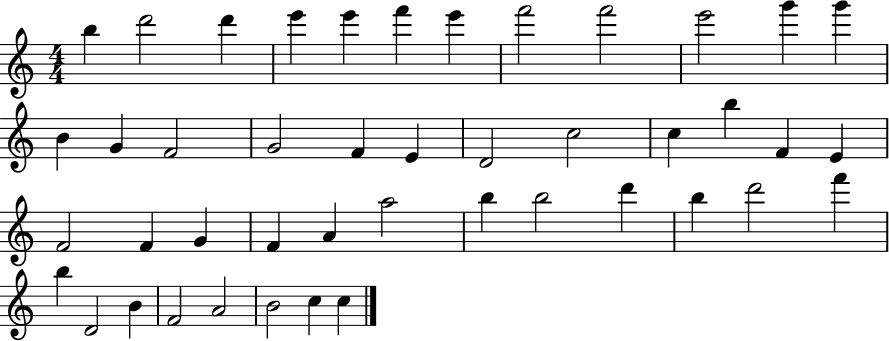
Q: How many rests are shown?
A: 0